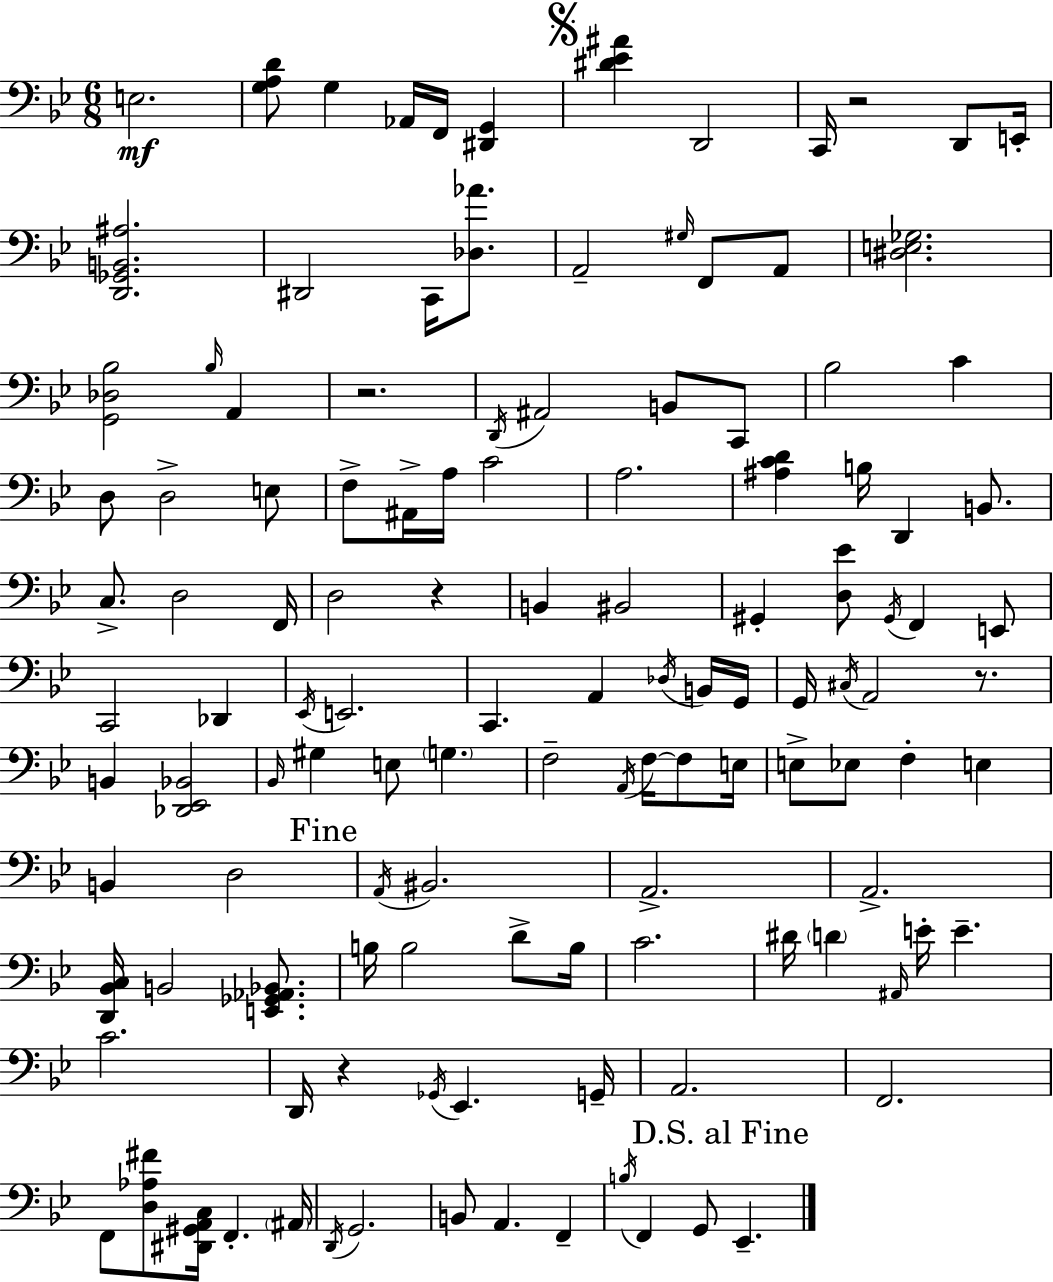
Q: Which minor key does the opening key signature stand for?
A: G minor